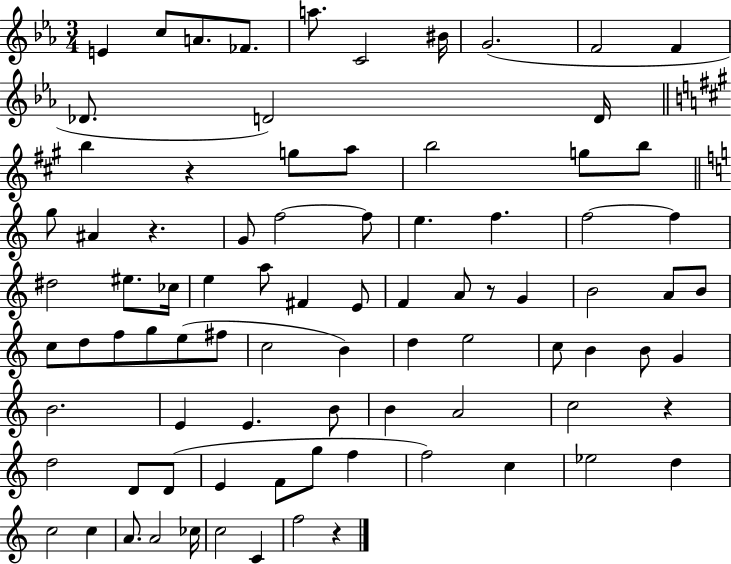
E4/q C5/e A4/e. Fb4/e. A5/e. C4/h B#4/s G4/h. F4/h F4/q Db4/e. D4/h D4/s B5/q R/q G5/e A5/e B5/h G5/e B5/e G5/e A#4/q R/q. G4/e F5/h F5/e E5/q. F5/q. F5/h F5/q D#5/h E#5/e. Cb5/s E5/q A5/e F#4/q E4/e F4/q A4/e R/e G4/q B4/h A4/e B4/e C5/e D5/e F5/e G5/e E5/e F#5/e C5/h B4/q D5/q E5/h C5/e B4/q B4/e G4/q B4/h. E4/q E4/q. B4/e B4/q A4/h C5/h R/q D5/h D4/e D4/e E4/q F4/e G5/e F5/q F5/h C5/q Eb5/h D5/q C5/h C5/q A4/e. A4/h Cb5/s C5/h C4/q F5/h R/q